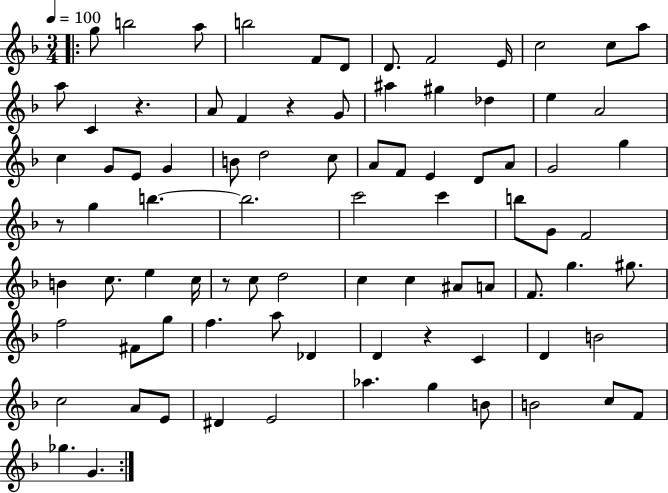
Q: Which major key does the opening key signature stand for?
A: F major